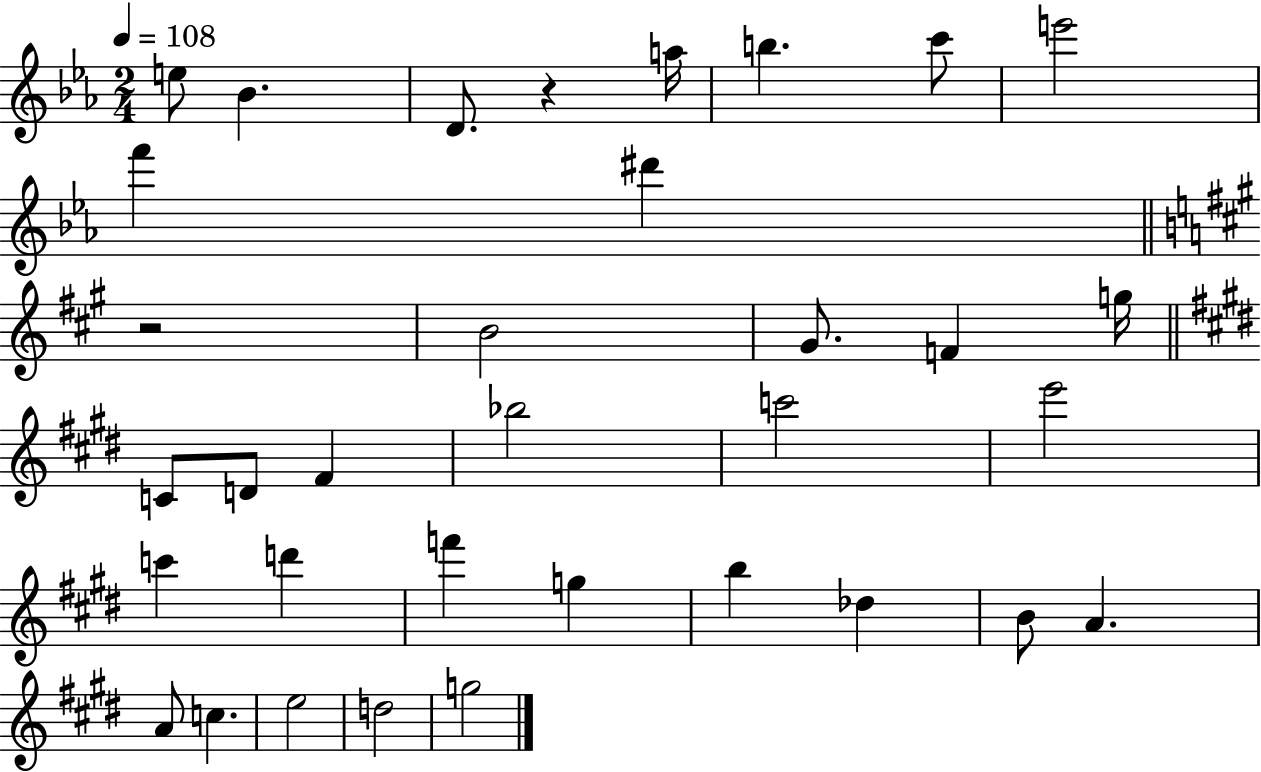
E5/e Bb4/q. D4/e. R/q A5/s B5/q. C6/e E6/h F6/q D#6/q R/h B4/h G#4/e. F4/q G5/s C4/e D4/e F#4/q Bb5/h C6/h E6/h C6/q D6/q F6/q G5/q B5/q Db5/q B4/e A4/q. A4/e C5/q. E5/h D5/h G5/h